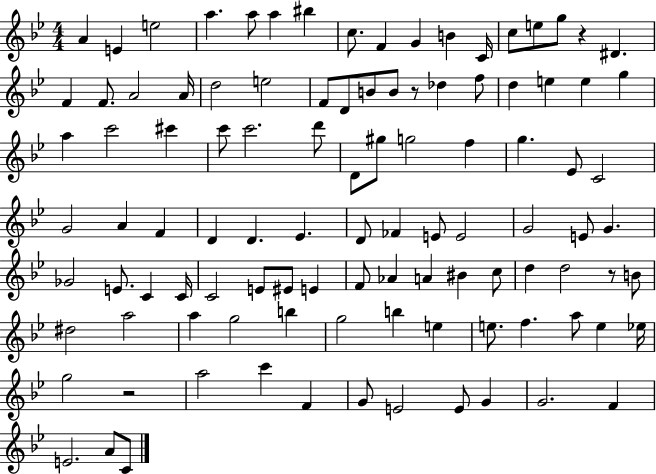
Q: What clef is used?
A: treble